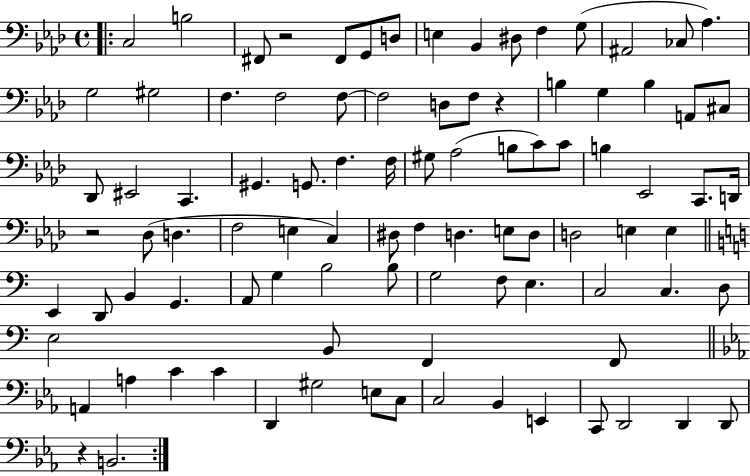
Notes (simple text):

C3/h B3/h F#2/e R/h F#2/e G2/e D3/e E3/q Bb2/q D#3/e F3/q G3/e A#2/h Cb3/e Ab3/q. G3/h G#3/h F3/q. F3/h F3/e F3/h D3/e F3/e R/q B3/q G3/q B3/q A2/e C#3/e Db2/e E#2/h C2/q. G#2/q. G2/e. F3/q. F3/s G#3/e Ab3/h B3/e C4/e C4/e B3/q Eb2/h C2/e. D2/s R/h Db3/e D3/q. F3/h E3/q C3/q D#3/e F3/q D3/q. E3/e D3/e D3/h E3/q E3/q E2/q D2/e B2/q G2/q. A2/e G3/q B3/h B3/e G3/h F3/e E3/q. C3/h C3/q. D3/e E3/h B2/e F2/q F2/e A2/q A3/q C4/q C4/q D2/q G#3/h E3/e C3/e C3/h Bb2/q E2/q C2/e D2/h D2/q D2/e R/q B2/h.